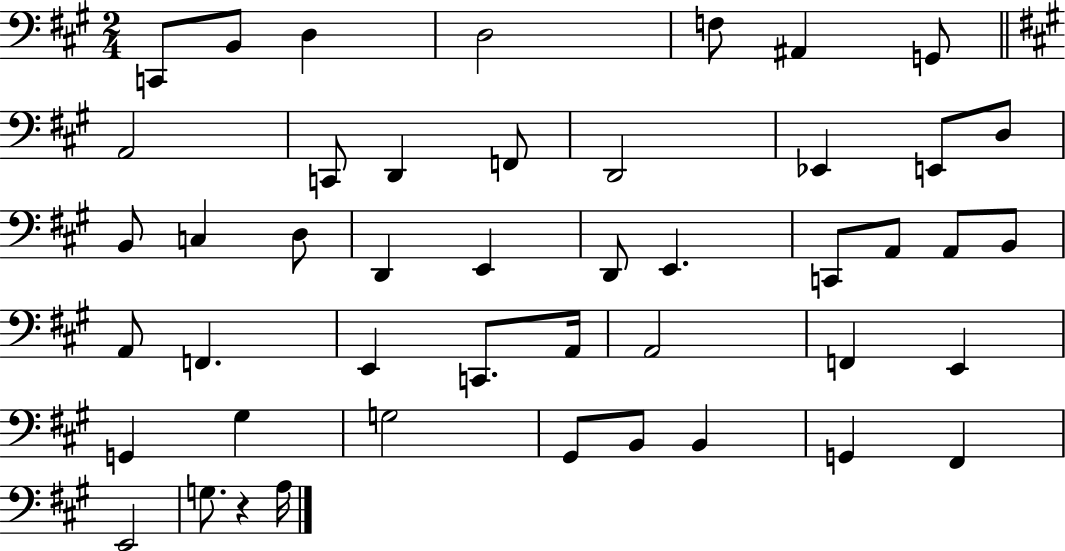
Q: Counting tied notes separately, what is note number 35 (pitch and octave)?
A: G2